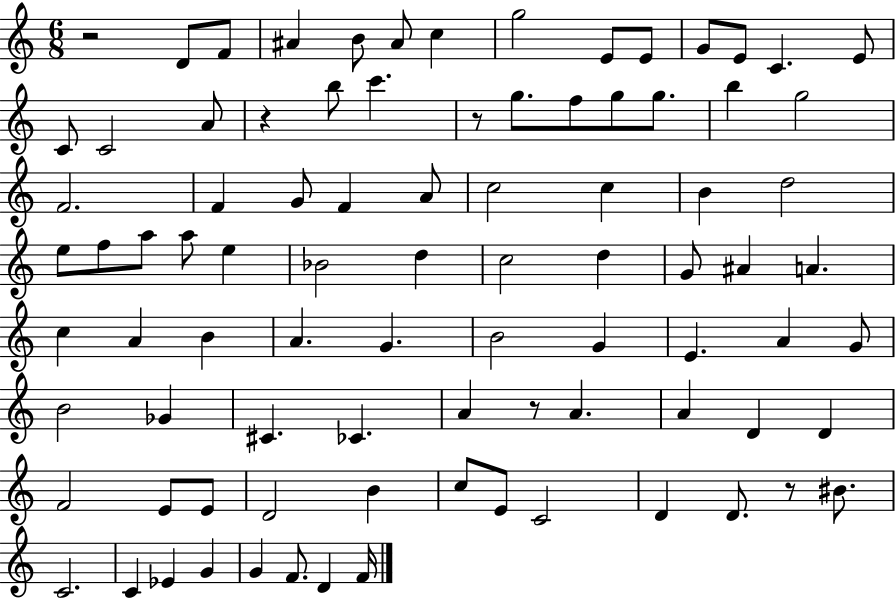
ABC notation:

X:1
T:
M:6/8
L:1/8
K:C
z4 D F | ^A2 B ^A c2 | g4 E E | G E C3 E |
C C4 A | z2 b c'3 | z g3/2 f g g3/2 | b2 g4 |
F6 | F2 G F2 A | c4 c2 | B2 d4 |
e f a a e2 | _B4 d2 | c4 d2 | G ^A2 =A3 |
c2 A2 B2 | A3 G3 | B4 G2 | E3 A2 G |
B4 _G2 | ^C3 _C3 | A2 z A3 | A2 D2 D2 |
F4 E E | D4 B2 | c E C4 | D2 D3/2 z ^B3/2 |
C6 | C2 _E2 G2 | G2 F3/2 D2 F/2 |]